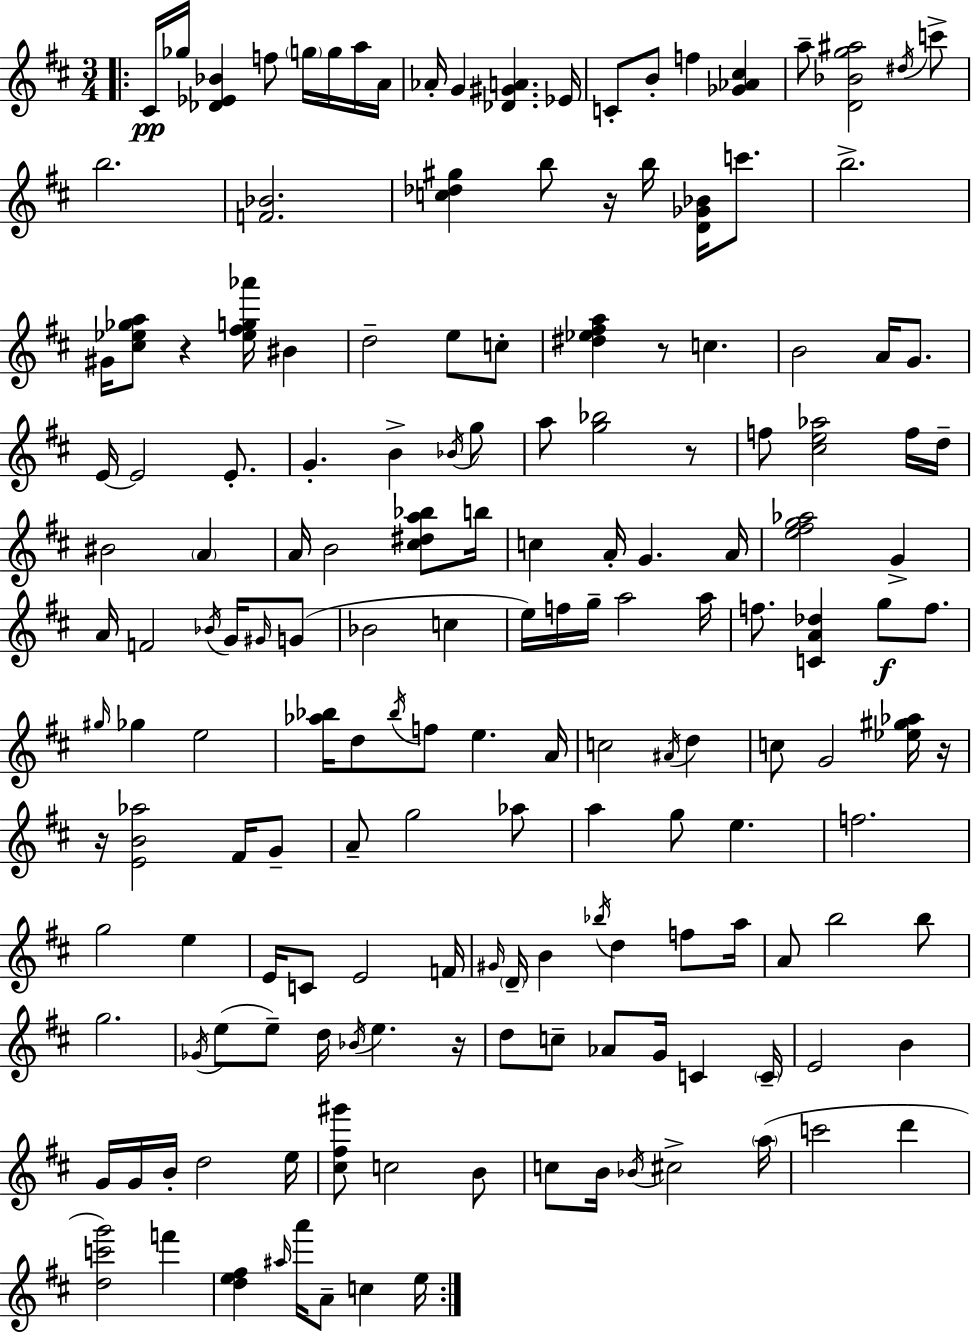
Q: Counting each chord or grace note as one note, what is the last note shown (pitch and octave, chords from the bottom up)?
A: E5